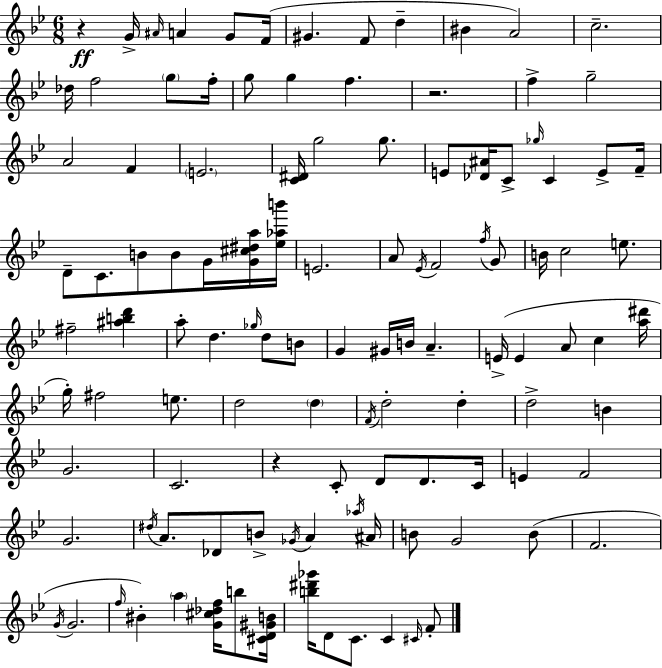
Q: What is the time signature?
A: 6/8